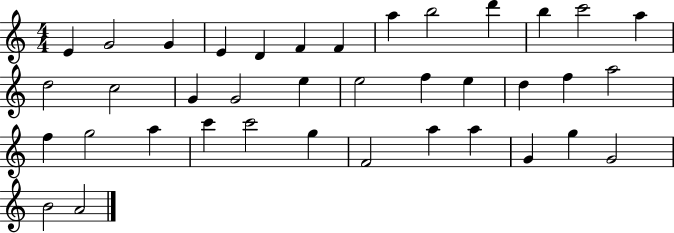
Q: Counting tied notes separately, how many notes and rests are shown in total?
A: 38